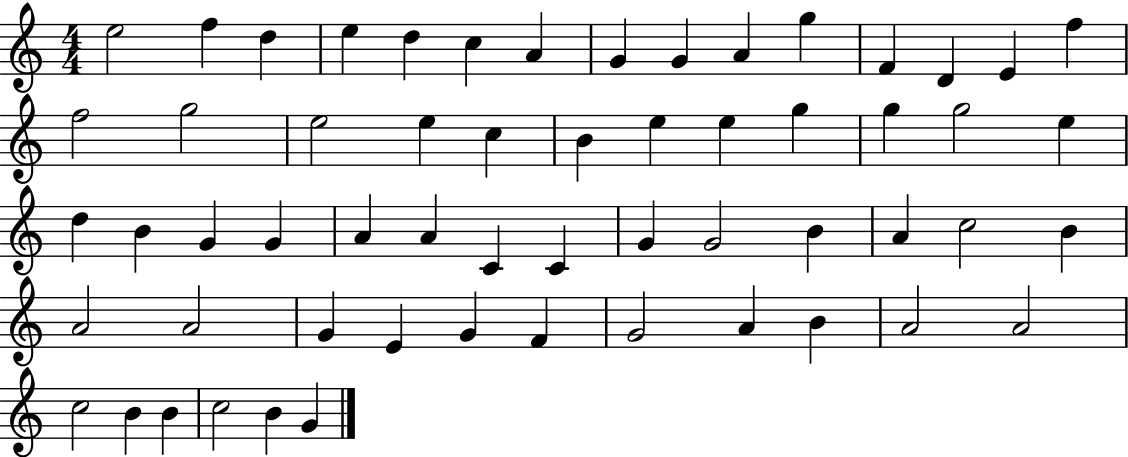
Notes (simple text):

E5/h F5/q D5/q E5/q D5/q C5/q A4/q G4/q G4/q A4/q G5/q F4/q D4/q E4/q F5/q F5/h G5/h E5/h E5/q C5/q B4/q E5/q E5/q G5/q G5/q G5/h E5/q D5/q B4/q G4/q G4/q A4/q A4/q C4/q C4/q G4/q G4/h B4/q A4/q C5/h B4/q A4/h A4/h G4/q E4/q G4/q F4/q G4/h A4/q B4/q A4/h A4/h C5/h B4/q B4/q C5/h B4/q G4/q